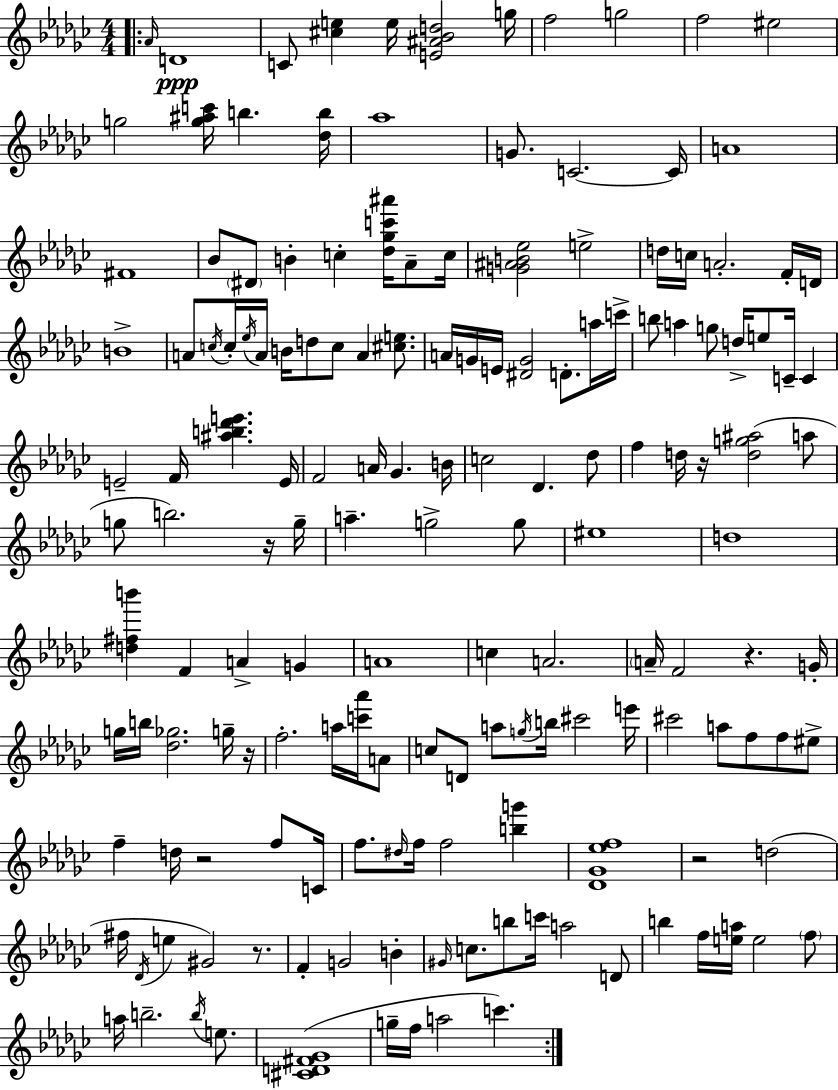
{
  \clef treble
  \numericTimeSignature
  \time 4/4
  \key ees \minor
  \repeat volta 2 { \bar ".|:" \grace { aes'16 }\ppp d'1 | c'8 <cis'' e''>4 e''16 <e' ais' bes' d''>2 g''16 | f''2 g''2 | f''2 eis''2 | \break g''2 <g'' ais'' c'''>16 b''4. <des'' b''>16 | aes''1 | g'8. c'2.~ c'16 | a'1 | \break fis'1 | bes'8 \parenthesize dis'8 b'4-. c''4-. <des'' ges'' c''' ais'''>16 aes'8-- c''16 | <g' ais' b' ees''>2 e''2-> | d''16 c''16 a'2.-. f'16-. d'16 | \break b'1-> | a'8 \acciaccatura { c''16 } c''16-. \acciaccatura { ees''16 } a'16 b'16 d''8 c''8 a'4 <cis'' e''>8. | a'16 g'16 e'16 <dis' g'>2 d'8.-. a''16 c'''16-> | b''8 a''4 g''8 d''16-> e''8 c'16-- c'4 | \break e'2-- f'16 <ais'' b'' des''' e'''>4. e'16 | f'2 a'16 ges'4. b'16 | c''2 des'4. des''8 | f''4 d''16 r16 <d'' g'' ais''>2( a''8 | \break g''8 b''2.) r16 g''16-- | a''4.-- g''2-> g''8 | eis''1 | d''1 | \break <d'' fis'' b'''>4 f'4 a'4-> g'4 | a'1 | c''4 a'2. | \parenthesize a'16-- f'2 r4. g'16-. | \break g''16 b''16 <des'' ges''>2. g''16-- r16 | f''2.-. a''16 <c''' aes'''>16 a'8 | c''8 d'8 a''8 \acciaccatura { g''16 } b''16 cis'''2 e'''16 | cis'''2 a''8 f''8 f''8 eis''8-> | \break f''4-- d''16 r2 f''8 c'16 | f''8. \grace { dis''16 } f''16 f''2 <b'' g'''>4 | <des' ges' ees'' f''>1 | r2 d''2( | \break fis''16 \acciaccatura { des'16 } e''4 gis'2) r8. | f'4-. g'2 b'4-. | \grace { gis'16 } c''8. b''8 c'''16 a''2 d'8 | b''4 f''16 <e'' a''>16 e''2 \parenthesize f''8 | \break a''16 b''2.-- \acciaccatura { b''16 } e''8. | <cis' d' fis' ges'>1( | g''16-- f''16 a''2 c'''4.) | }
}